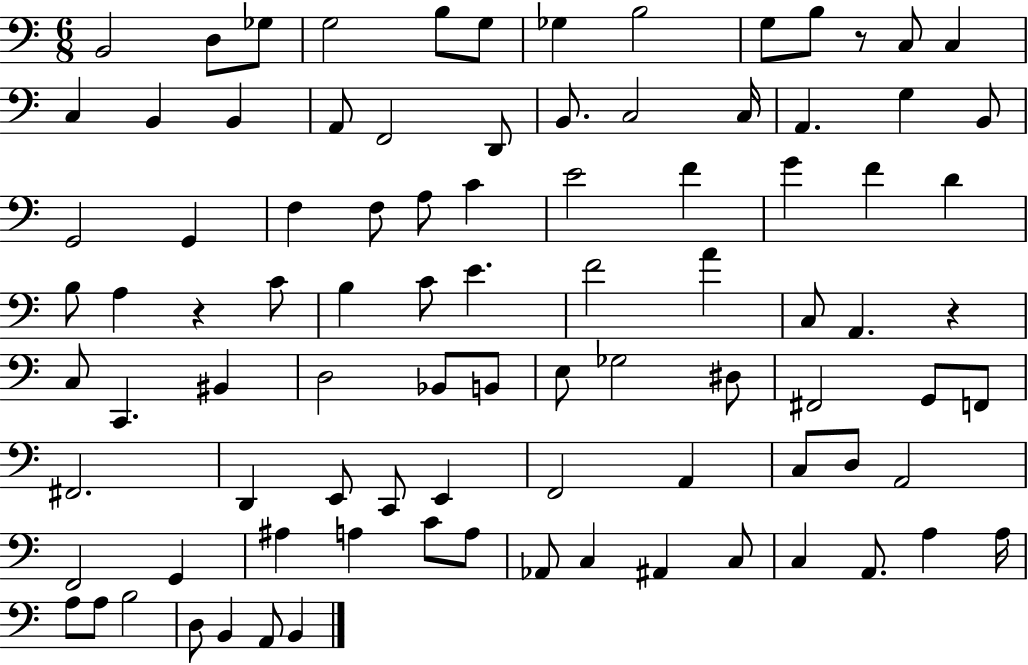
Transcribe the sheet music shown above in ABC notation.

X:1
T:
M:6/8
L:1/8
K:C clef=bass
B,,4 D, _G, | G,4 B, G, | _G,2 B,4 | G, B, z C, C,2 |
C,2 B,,2 B,,2 | A,, F,,4 D,, | B,,3/2 C,4 C,/2 | A,,3 G,2 B,, |
G,,4 G,,2 | F,2 F, A, C2 | E4 F2 | G2 F2 D2 |
B, A,2 z2 C | B,2 C E3 | F4 A2 | C, A,,3 z2 |
C, C,,3 ^B,,2 | D,4 _B,, =B,, | E, _G,4 ^D, | ^F,,4 G,, =F,, |
^F,,6 | D,,2 E,, C,, E,,2 | F,,4 A,,2 | C, D, A,,4 |
F,,4 G,,2 | ^A,2 =A,2 C =A, | _A,, C,2 ^A,,2 C, | C,2 A,,3/2 A,2 A,/2 |
A, A, B,4 | D, B,,2 A,, B,,2 |]